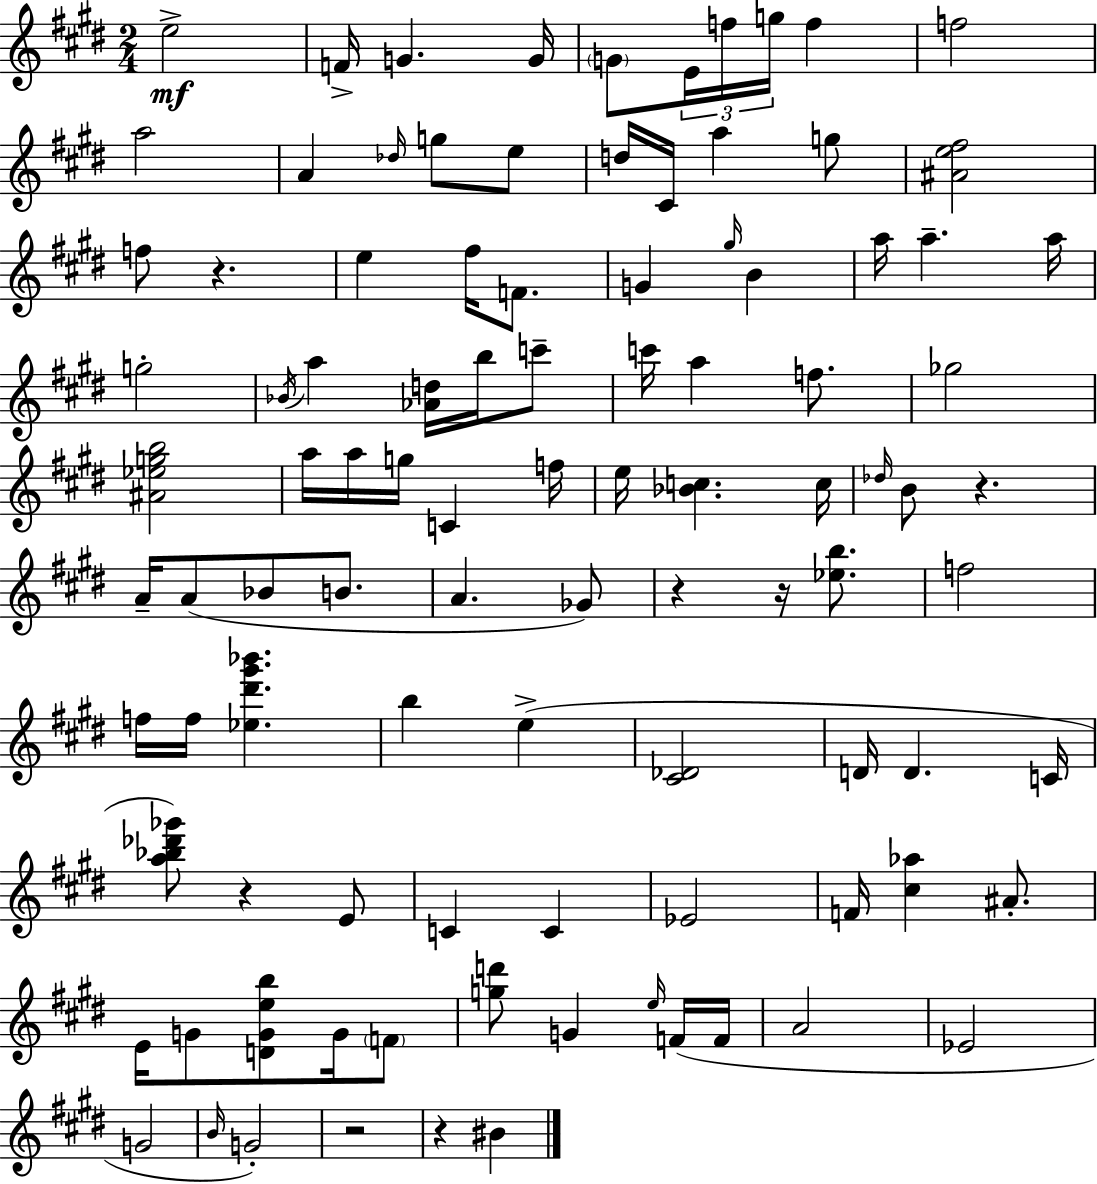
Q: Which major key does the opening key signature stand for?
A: E major